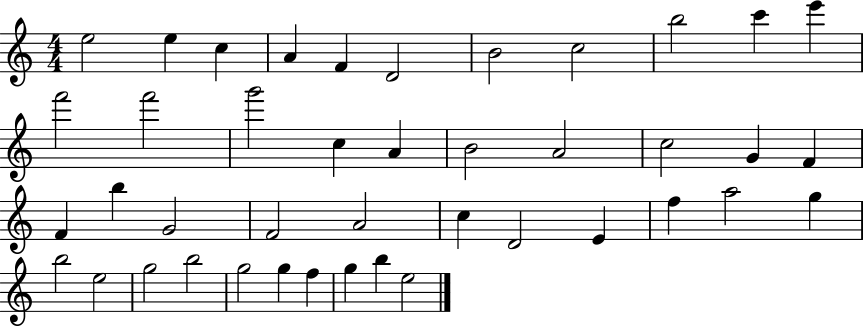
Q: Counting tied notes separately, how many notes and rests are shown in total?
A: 42